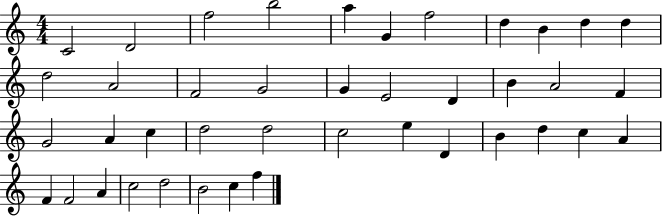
{
  \clef treble
  \numericTimeSignature
  \time 4/4
  \key c \major
  c'2 d'2 | f''2 b''2 | a''4 g'4 f''2 | d''4 b'4 d''4 d''4 | \break d''2 a'2 | f'2 g'2 | g'4 e'2 d'4 | b'4 a'2 f'4 | \break g'2 a'4 c''4 | d''2 d''2 | c''2 e''4 d'4 | b'4 d''4 c''4 a'4 | \break f'4 f'2 a'4 | c''2 d''2 | b'2 c''4 f''4 | \bar "|."
}